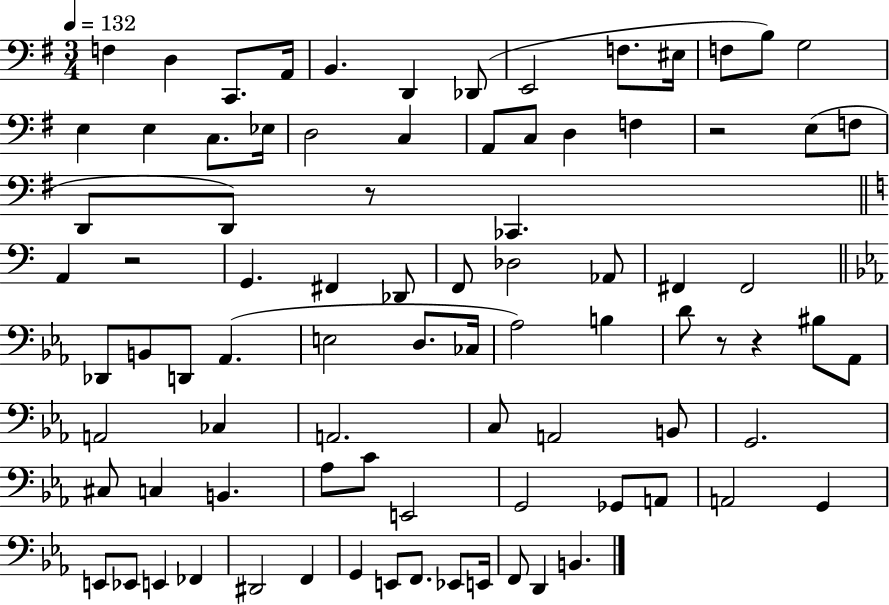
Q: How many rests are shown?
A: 5